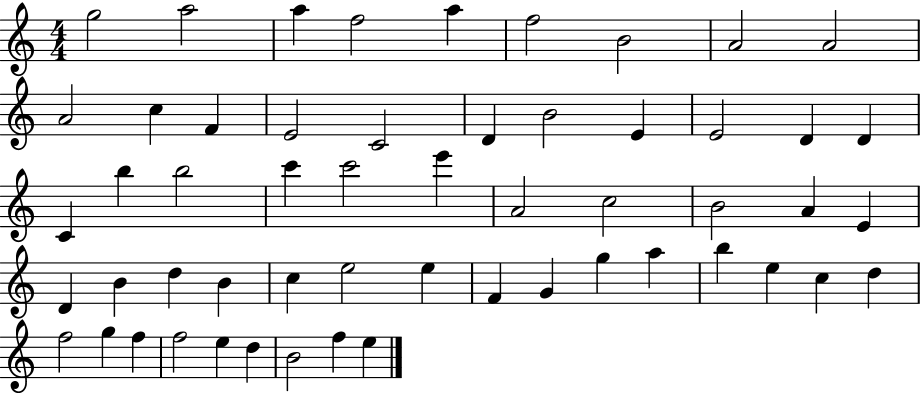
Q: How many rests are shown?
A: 0